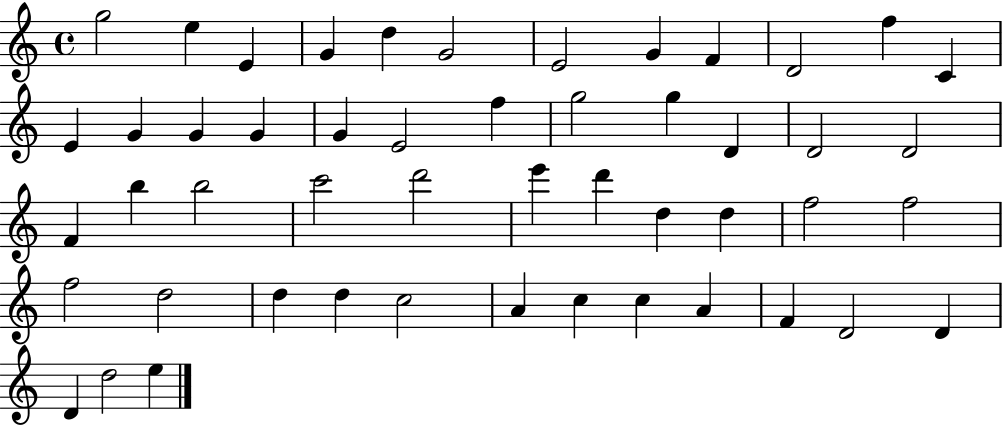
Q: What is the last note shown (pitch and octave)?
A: E5